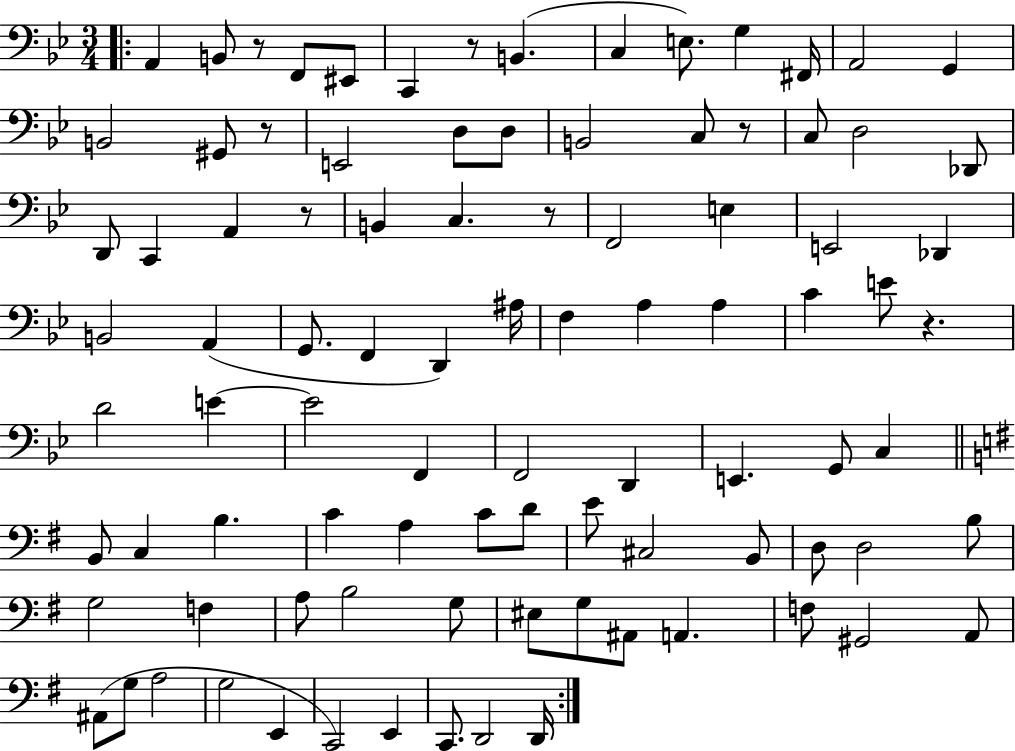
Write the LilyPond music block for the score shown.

{
  \clef bass
  \numericTimeSignature
  \time 3/4
  \key bes \major
  \repeat volta 2 { \bar ".|:" a,4 b,8 r8 f,8 eis,8 | c,4 r8 b,4.( | c4 e8.) g4 fis,16 | a,2 g,4 | \break b,2 gis,8 r8 | e,2 d8 d8 | b,2 c8 r8 | c8 d2 des,8 | \break d,8 c,4 a,4 r8 | b,4 c4. r8 | f,2 e4 | e,2 des,4 | \break b,2 a,4( | g,8. f,4 d,4) ais16 | f4 a4 a4 | c'4 e'8 r4. | \break d'2 e'4~ | e'2 f,4 | f,2 d,4 | e,4. g,8 c4 | \break \bar "||" \break \key e \minor b,8 c4 b4. | c'4 a4 c'8 d'8 | e'8 cis2 b,8 | d8 d2 b8 | \break g2 f4 | a8 b2 g8 | eis8 g8 ais,8 a,4. | f8 gis,2 a,8 | \break ais,8( g8 a2 | g2 e,4 | c,2) e,4 | c,8. d,2 d,16 | \break }
}